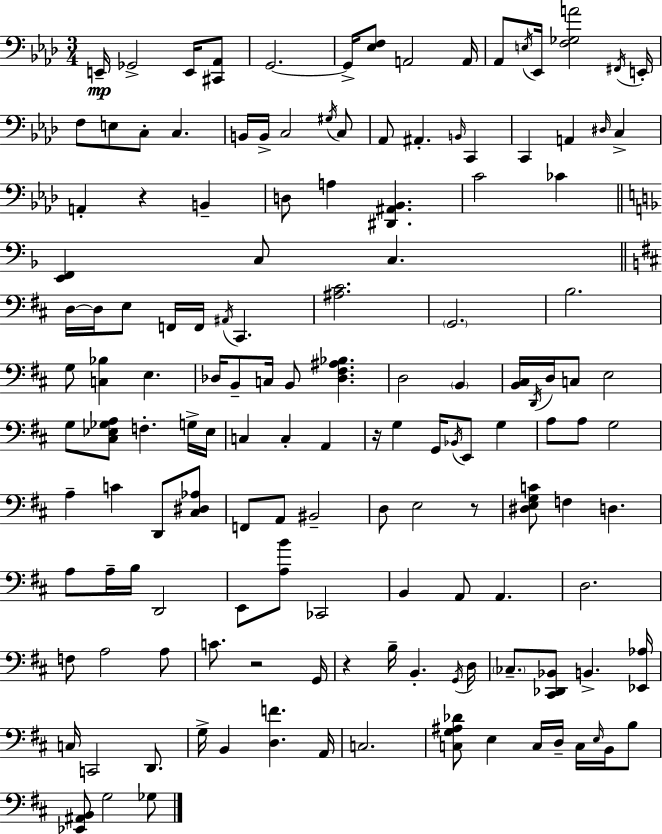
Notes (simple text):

E2/s Gb2/h E2/s [C#2,Ab2]/e G2/h. G2/s [Eb3,F3]/e A2/h A2/s Ab2/e {E3/s} Eb2/s [F3,Gb3,A4]/h {F#2/s} E2/s F3/e E3/e C3/e C3/q. B2/s B2/s C3/h {G#3/s} C3/e Ab2/e A#2/q. {B2/s} C2/q C2/q A2/q {D#3/s} C3/q A2/q R/q B2/q D3/e A3/q [D#2,A#2,Bb2]/q. C4/h Cb4/q [E2,F2]/q C3/e C3/q. D3/s D3/s E3/e F2/s F2/s {A#2/s} C#2/q. [A#3,C#4]/h. G2/h. B3/h. G3/e [C3,Bb3]/q E3/q. Db3/s B2/e C3/s B2/e [Db3,F#3,A#3,Bb3]/q. D3/h B2/q [B2,C#3]/s {D2/s} D3/s C3/e E3/h G3/e [C#3,Eb3,Gb3,A3]/e F3/q. G3/s Eb3/s C3/q C3/q A2/q R/s G3/q G2/s {Bb2/s} E2/e G3/q A3/e A3/e G3/h A3/q C4/q D2/e [C#3,D#3,Ab3]/e F2/e A2/e B#2/h D3/e E3/h R/e [D#3,E3,G3,C4]/e F3/q D3/q. A3/e A3/s B3/s D2/h E2/e [A3,B4]/e Cb2/h B2/q A2/e A2/q. D3/h. F3/e A3/h A3/e C4/e. R/h G2/s R/q B3/s B2/q. {G2/s} D3/s Cb3/e. [C#2,Db2,Bb2]/e B2/q. [Eb2,Ab3]/s C3/s C2/h D2/e. G3/s B2/q [D3,F4]/q. A2/s C3/h. [C3,G3,A#3,Db4]/e E3/q C3/s D3/s C3/s {E3/s} B2/s B3/e [Eb2,A#2,B2]/e G3/h Gb3/e